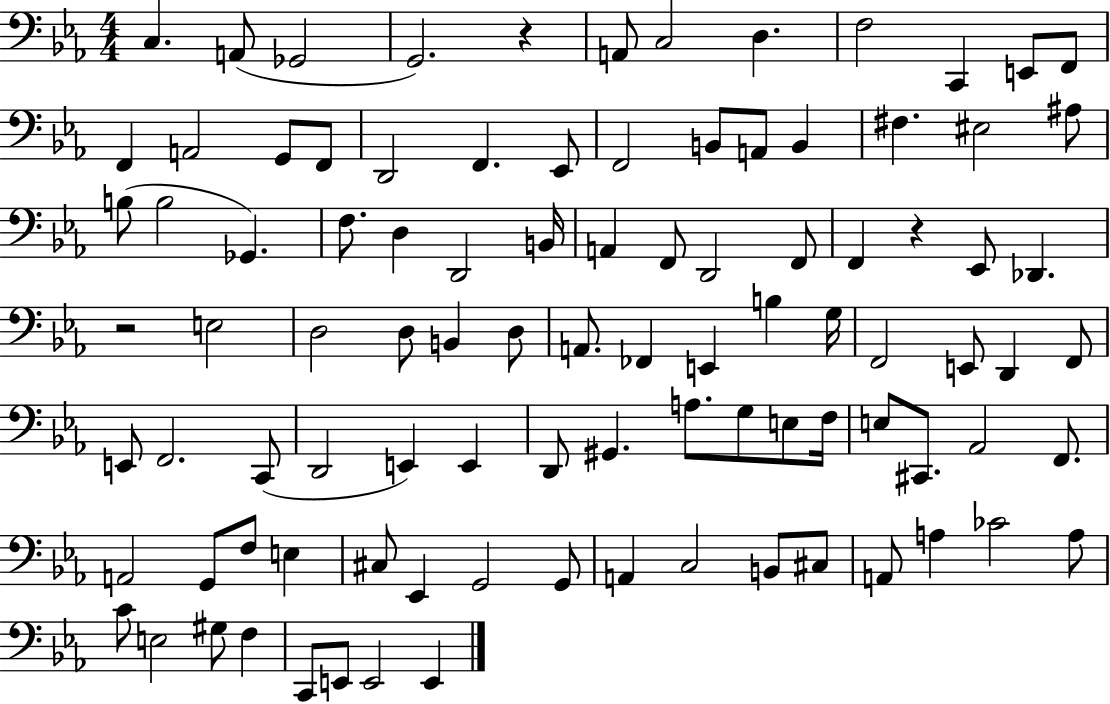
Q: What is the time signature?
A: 4/4